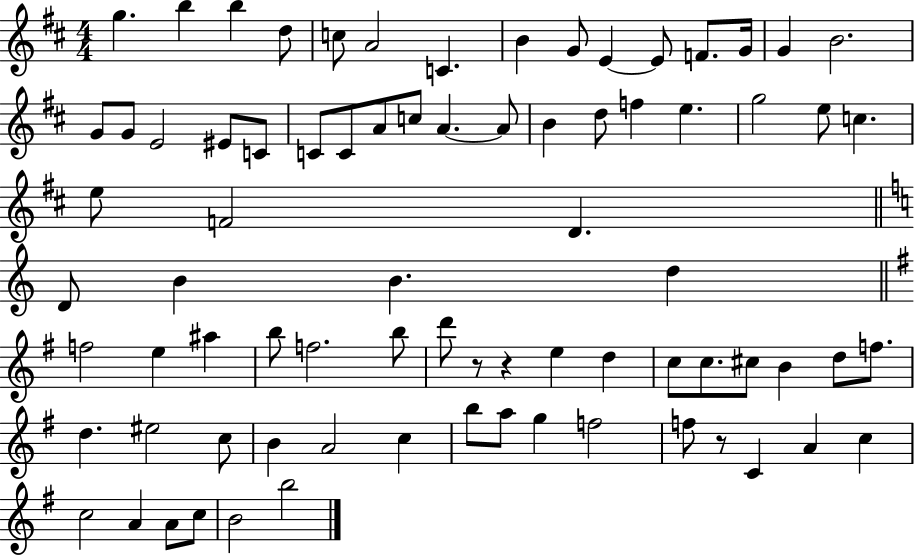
{
  \clef treble
  \numericTimeSignature
  \time 4/4
  \key d \major
  g''4. b''4 b''4 d''8 | c''8 a'2 c'4. | b'4 g'8 e'4~ e'8 f'8. g'16 | g'4 b'2. | \break g'8 g'8 e'2 eis'8 c'8 | c'8 c'8 a'8 c''8 a'4.~ a'8 | b'4 d''8 f''4 e''4. | g''2 e''8 c''4. | \break e''8 f'2 d'4. | \bar "||" \break \key a \minor d'8 b'4 b'4. d''4 | \bar "||" \break \key g \major f''2 e''4 ais''4 | b''8 f''2. b''8 | d'''8 r8 r4 e''4 d''4 | c''8 c''8. cis''8 b'4 d''8 f''8. | \break d''4. eis''2 c''8 | b'4 a'2 c''4 | b''8 a''8 g''4 f''2 | f''8 r8 c'4 a'4 c''4 | \break c''2 a'4 a'8 c''8 | b'2 b''2 | \bar "|."
}